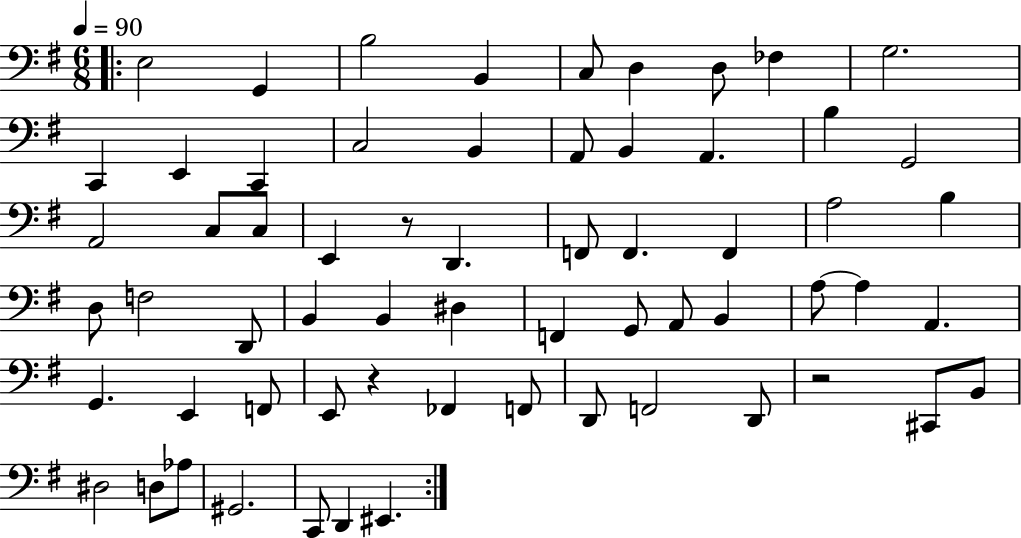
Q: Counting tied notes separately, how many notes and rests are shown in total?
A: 63